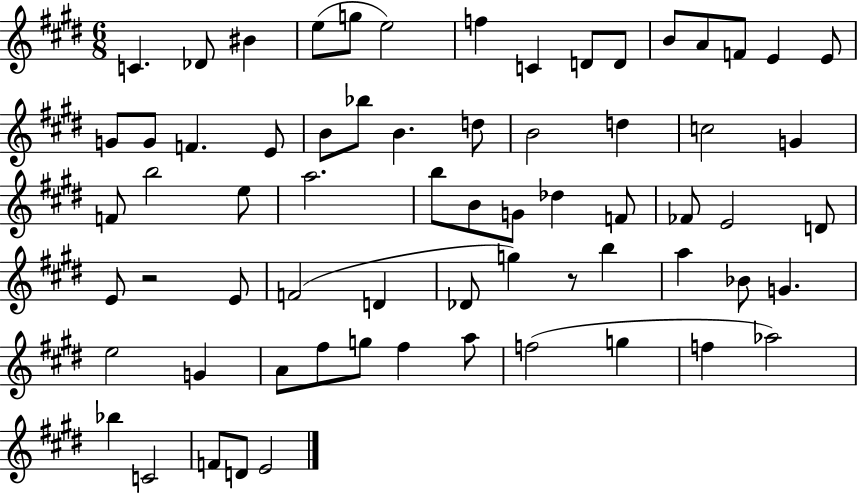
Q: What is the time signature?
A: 6/8